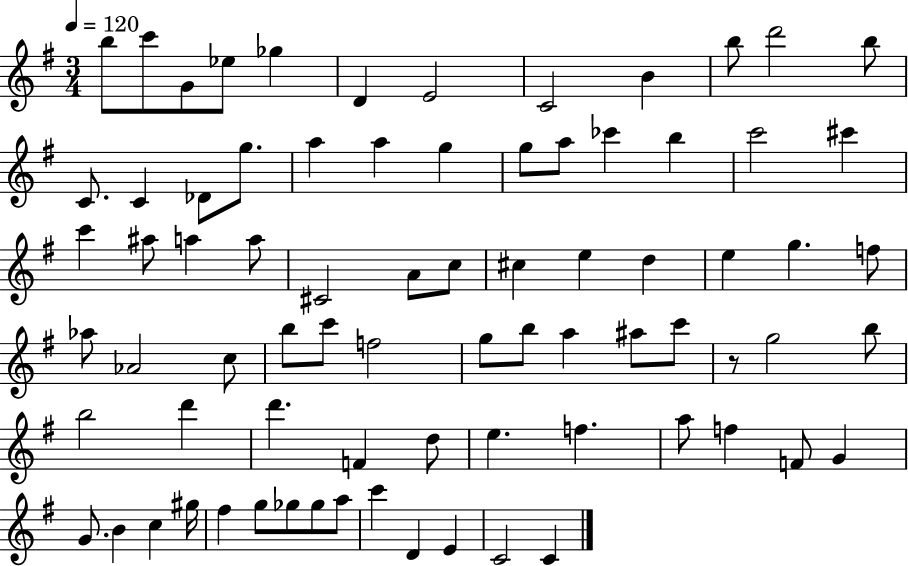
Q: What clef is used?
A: treble